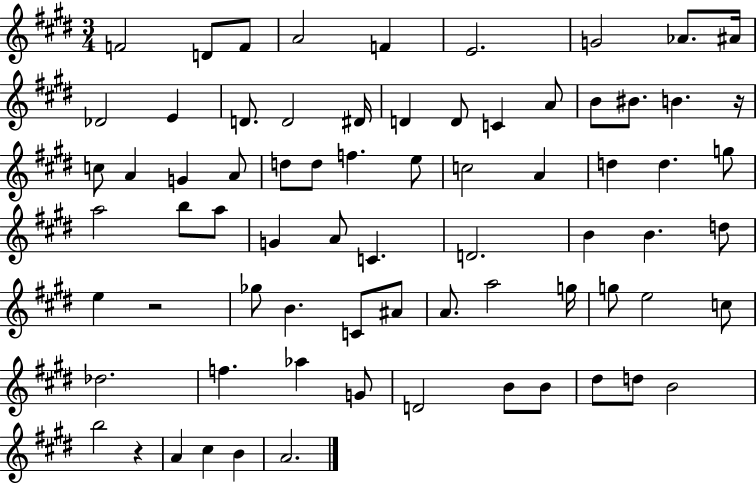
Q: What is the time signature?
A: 3/4